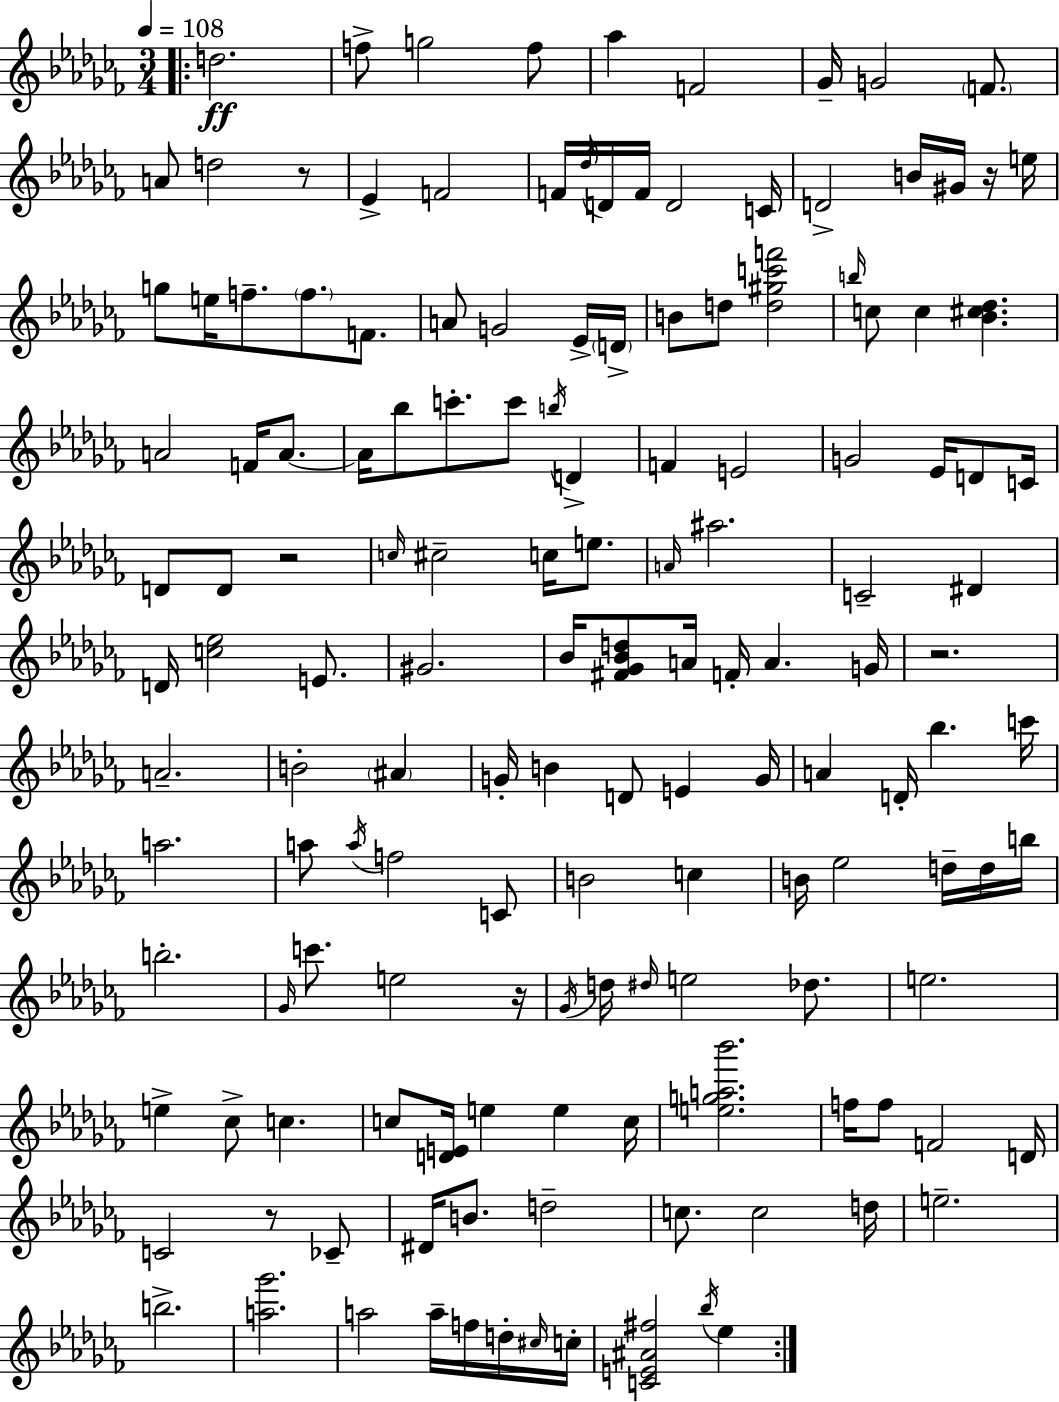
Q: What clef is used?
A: treble